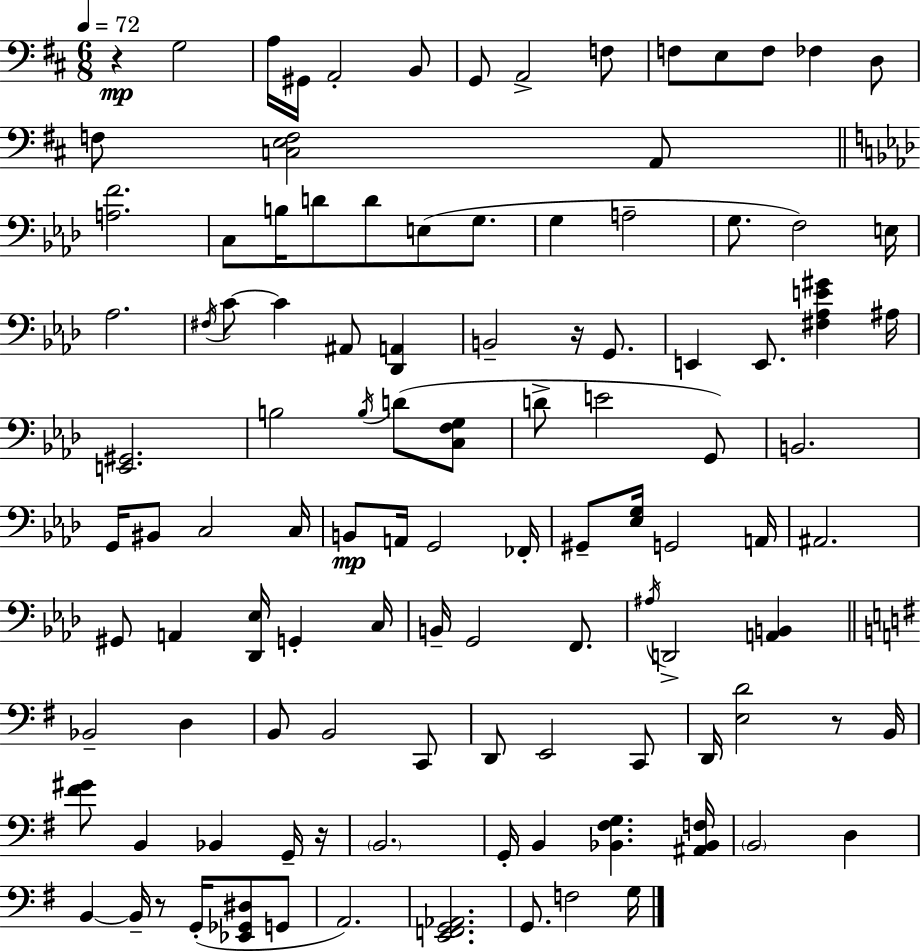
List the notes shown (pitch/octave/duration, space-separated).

R/q G3/h A3/s G#2/s A2/h B2/e G2/e A2/h F3/e F3/e E3/e F3/e Fb3/q D3/e F3/e [C3,E3,F3]/h A2/e [A3,F4]/h. C3/e B3/s D4/e D4/e E3/e G3/e. G3/q A3/h G3/e. F3/h E3/s Ab3/h. {F#3/s} C4/e C4/q A#2/e [Db2,A2]/q B2/h R/s G2/e. E2/q E2/e. [F#3,Ab3,E4,G#4]/q A#3/s [E2,G#2]/h. B3/h {B3/s} D4/e [C3,F3,G3]/e D4/e E4/h G2/e B2/h. G2/s B#2/e C3/h C3/s B2/e A2/s G2/h Fb2/s G#2/e [Eb3,G3]/s G2/h A2/s A#2/h. G#2/e A2/q [Db2,Eb3]/s G2/q C3/s B2/s G2/h F2/e. {A#3/s} D2/h [A2,B2]/q Bb2/h D3/q B2/e B2/h C2/e D2/e E2/h C2/e D2/s [E3,D4]/h R/e B2/s [F#4,G#4]/e B2/q Bb2/q G2/s R/s B2/h. G2/s B2/q [Bb2,F#3,G3]/q. [A#2,Bb2,F3]/s B2/h D3/q B2/q B2/s R/e G2/s [Eb2,Gb2,D#3]/e G2/e A2/h. [E2,F2,G2,Ab2]/h. G2/e. F3/h G3/s